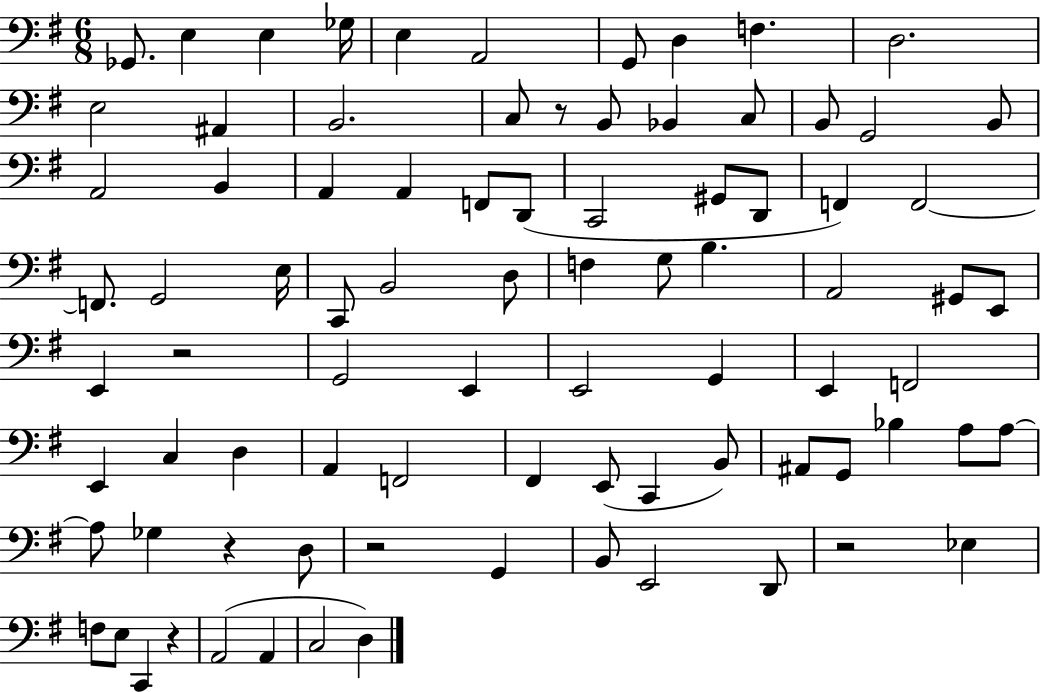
Gb2/e. E3/q E3/q Gb3/s E3/q A2/h G2/e D3/q F3/q. D3/h. E3/h A#2/q B2/h. C3/e R/e B2/e Bb2/q C3/e B2/e G2/h B2/e A2/h B2/q A2/q A2/q F2/e D2/e C2/h G#2/e D2/e F2/q F2/h F2/e. G2/h E3/s C2/e B2/h D3/e F3/q G3/e B3/q. A2/h G#2/e E2/e E2/q R/h G2/h E2/q E2/h G2/q E2/q F2/h E2/q C3/q D3/q A2/q F2/h F#2/q E2/e C2/q B2/e A#2/e G2/e Bb3/q A3/e A3/e A3/e Gb3/q R/q D3/e R/h G2/q B2/e E2/h D2/e R/h Eb3/q F3/e E3/e C2/q R/q A2/h A2/q C3/h D3/q